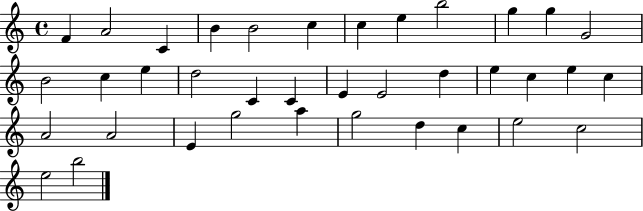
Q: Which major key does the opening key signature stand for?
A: C major